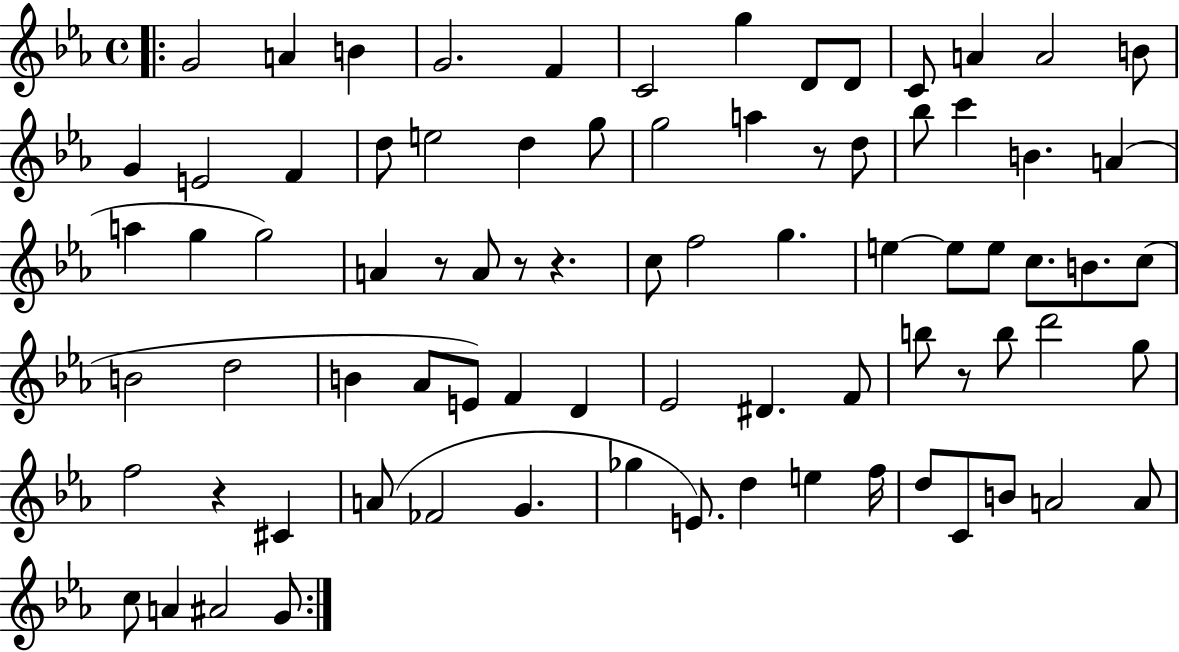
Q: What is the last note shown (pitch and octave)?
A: G4